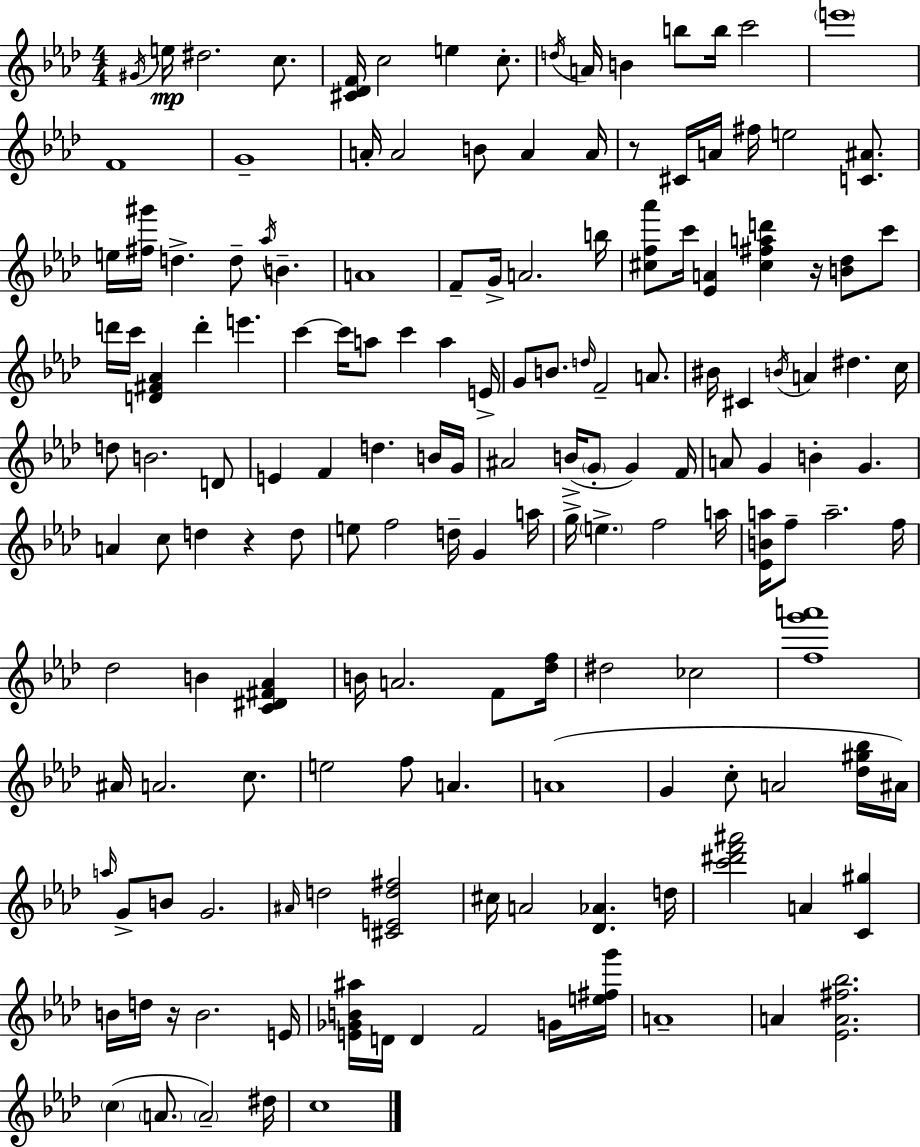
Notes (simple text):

{G#4/s} E5/s D#5/h. C5/e. [C#4,Db4,F4]/s C5/h E5/q C5/e. {D5/s} A4/s B4/q B5/e B5/s C6/h E6/w F4/w G4/w A4/s A4/h B4/e A4/q A4/s R/e C#4/s A4/s F#5/s E5/h [C4,A#4]/e. E5/s [F#5,G#6]/s D5/q. D5/e {Ab5/s} B4/q. A4/w F4/e G4/s A4/h. B5/s [C#5,F5,Ab6]/e C6/s [Eb4,A4]/q [C#5,F#5,A5,D6]/q R/s [B4,Db5]/e C6/e D6/s C6/s [D4,F#4,Ab4]/q D6/q E6/q. C6/q C6/s A5/e C6/q A5/q E4/s G4/e B4/e. {D5/s} F4/h A4/e. B#4/s C#4/q {B4/s} A4/q D#5/q. C5/s D5/e B4/h. D4/e E4/q F4/q D5/q. B4/s G4/s A#4/h B4/s G4/e G4/q F4/s A4/e G4/q B4/q G4/q. A4/q C5/e D5/q R/q D5/e E5/e F5/h D5/s G4/q A5/s G5/s E5/q. F5/h A5/s [Eb4,B4,A5]/s F5/e A5/h. F5/s Db5/h B4/q [C4,D#4,F#4,Ab4]/q B4/s A4/h. F4/e [Db5,F5]/s D#5/h Cb5/h [F5,G6,A6]/w A#4/s A4/h. C5/e. E5/h F5/e A4/q. A4/w G4/q C5/e A4/h [Db5,G#5,Bb5]/s A#4/s {A5/s} G4/e B4/e G4/h. {A#4/s} D5/h [C#4,E4,D5,F#5]/h C#5/s A4/h [Db4,Ab4]/q. D5/s [C6,D#6,F6,A#6]/h A4/q [C4,G#5]/q B4/s D5/s R/s B4/h. E4/s [E4,Gb4,B4,A#5]/s D4/s D4/q F4/h G4/s [E5,F#5,G6]/s A4/w A4/q [Eb4,A4,F#5,Bb5]/h. C5/q A4/e. A4/h D#5/s C5/w